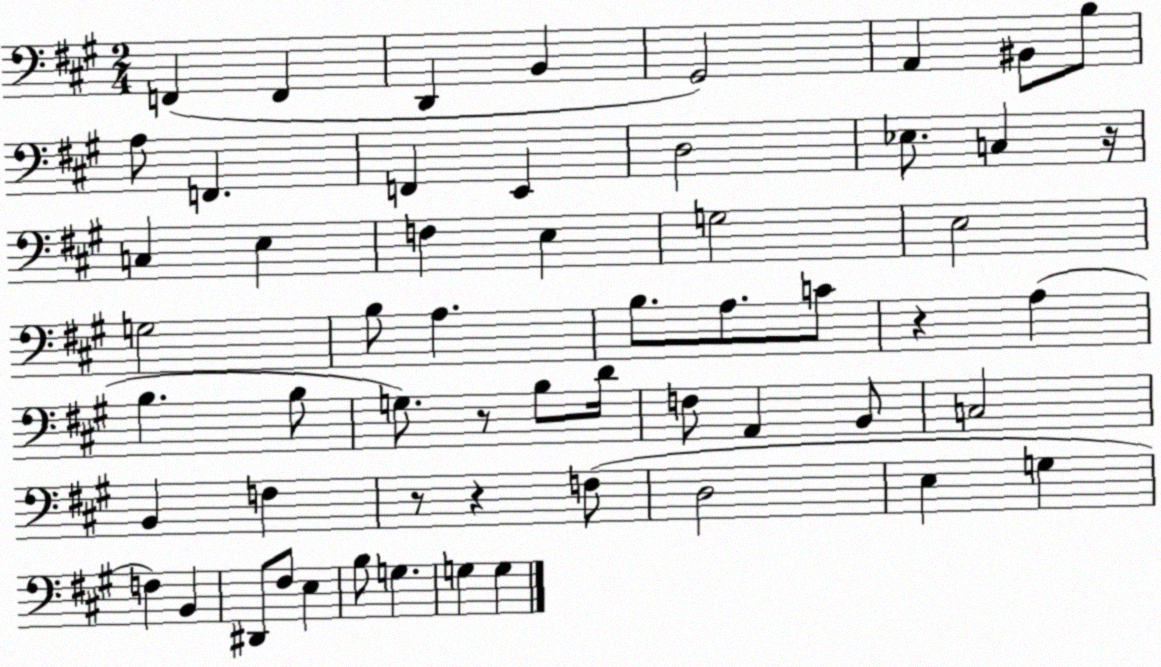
X:1
T:
M:2/4
L:1/8
K:A clef=bass
(=F,,2 =F,,2 | D,,2 B,,2 | G,,4) | A,,2 ^B,, =B, |
A, =F,,3 | =F,,2 E,,2 | D,4 | _E,3/2 =C,2 z/2 |
=C,2 E,2 | =F,2 E,2 | =G,4 | E,4 |
=G,4 | B, A,3 | B,3/2 A,3/2 =C | z2 (A,2 |
B,3 B, | =G,3/2) z B, D/2 | =F, A,,2 B,, | =C,4 |
B,,2 =F,2 | z z2 (=F, | D,4 | E,2 =G,2 |
=F,2) B,,2 | ^D,, F, E,2 | B, =G,3 | =G,2 =G,2 |]